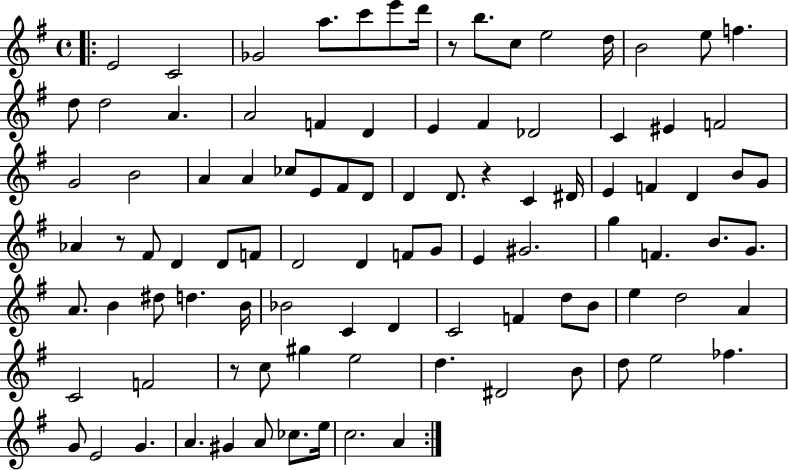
E4/h C4/h Gb4/h A5/e. C6/e E6/e D6/s R/e B5/e. C5/e E5/h D5/s B4/h E5/e F5/q. D5/e D5/h A4/q. A4/h F4/q D4/q E4/q F#4/q Db4/h C4/q E#4/q F4/h G4/h B4/h A4/q A4/q Cb5/e E4/e F#4/e D4/e D4/q D4/e. R/q C4/q D#4/s E4/q F4/q D4/q B4/e G4/e Ab4/q R/e F#4/e D4/q D4/e F4/e D4/h D4/q F4/e G4/e E4/q G#4/h. G5/q F4/q. B4/e. G4/e. A4/e. B4/q D#5/e D5/q. B4/s Bb4/h C4/q D4/q C4/h F4/q D5/e B4/e E5/q D5/h A4/q C4/h F4/h R/e C5/e G#5/q E5/h D5/q. D#4/h B4/e D5/e E5/h Fb5/q. G4/e E4/h G4/q. A4/q. G#4/q A4/e Cb5/e. E5/s C5/h. A4/q